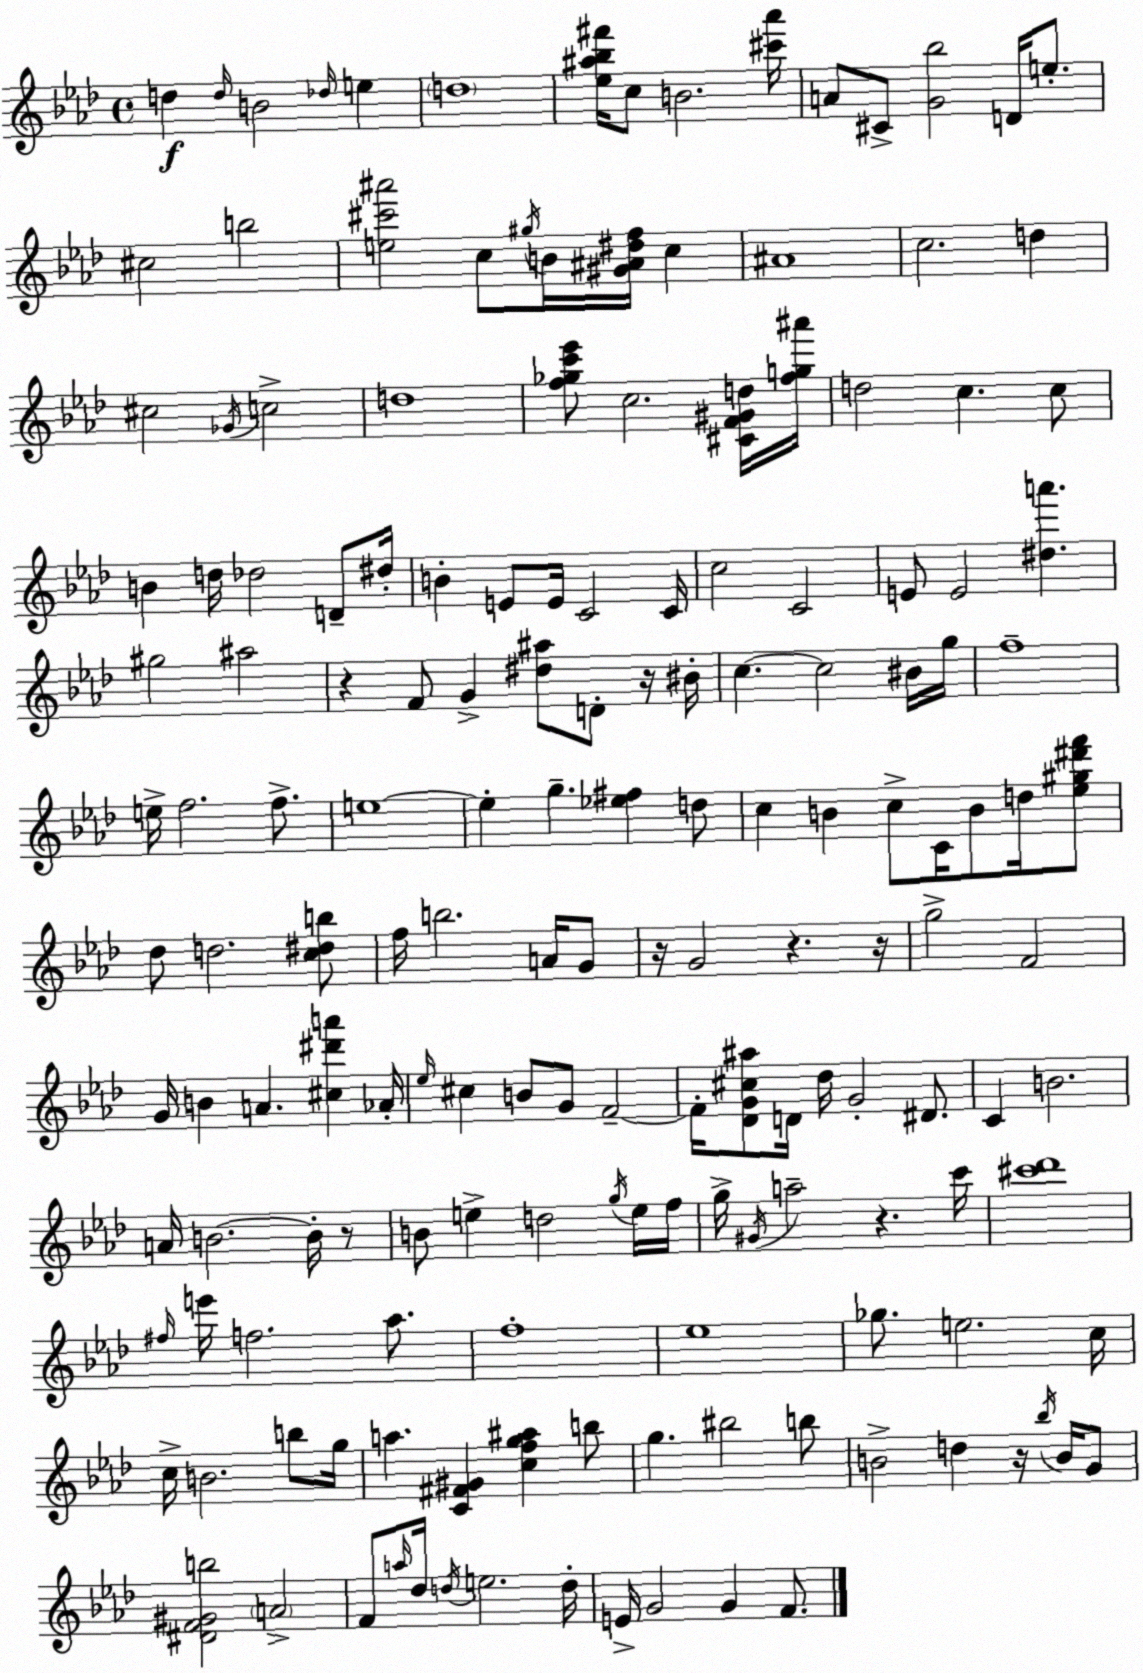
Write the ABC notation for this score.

X:1
T:
M:C
L:1/8
K:Fm
!f!=d2 {=d/2} =B4 {_d/2} =e2 | =d8 | [e^ab^f']/2 c =B6 [^c'_a']/2 | =A !accent!^C [Gb]4 =D/2 .=e3/2 |
^c4 =b4 | [=e^c'^a']4 =c {/^g/2} =B/2 [^G^A^df]/2 =c2 | ^A8 | c6 =d2 |
^c4 {/_G/2} !accent!=c4 | =d8 | [f_gc'e'] c6 [^CF^G=d]/2 [f=g^a']/2 | =d4 c3 c |
=B2 =d/2 _d4 !tenuto!=D .^d/2 | .=B2 =E =E/2 C4 C/2 | c4 C4 | =E =E4 [^d=a']3 |
^g4 ^a4 | z2 F !accent!G2 [^d^a] .=D z/2 .^B/2 | c3- c4 ^B/2 g/2 | !tenuto!f8 |
!accent!=e/2 f6 !accent!f3/2 | =e8- | .=e2 !tenuto!g3 [_e^f]2 =d | c2 =B2 !accent!c C/2 =B =d/2 [e^g^d'f'] |
d =d6 [c^d=b] | f/2 =b6 =A/2 G | z/2 G4 z3 z/2 | !accent!g4 F4 |
G/2 =B2 =A3 [^c^d'=a']2 ._A/2 | {e/2} ^c2 =B G !tenuto!F4- | .F/2 [DG^c^a] =D/2 _d/2 .G4 ^D3/2 | C2 =B6 |
=A/2 =B6- .=B/2 z | =B !accent!=e2 =d4 {/g/2} =e/2 f/2 | !accent!g/2 {/^G/2} !tenuto!=a4 z3 c'/2 | [^c'd']8 |
{^f/2} =e'/2 =f6 a3/2 | .f8 | e8 | _g3/2 =e6 c/2 |
!accent!c/2 =B6 =b g/2 | =a3 [C^F^G]2 [c=f=g^a]2 =b | g3 ^b4 =b | !accent!=B4 =d2 z/2 {/_b/2} =B/2 G |
[^DF^G=b]4 !accent!=A4 | F {=a/2} d/2 {/=d/2} =e6 .=d/2 | !accent!=E/2 G4 G2 F3/2 |]